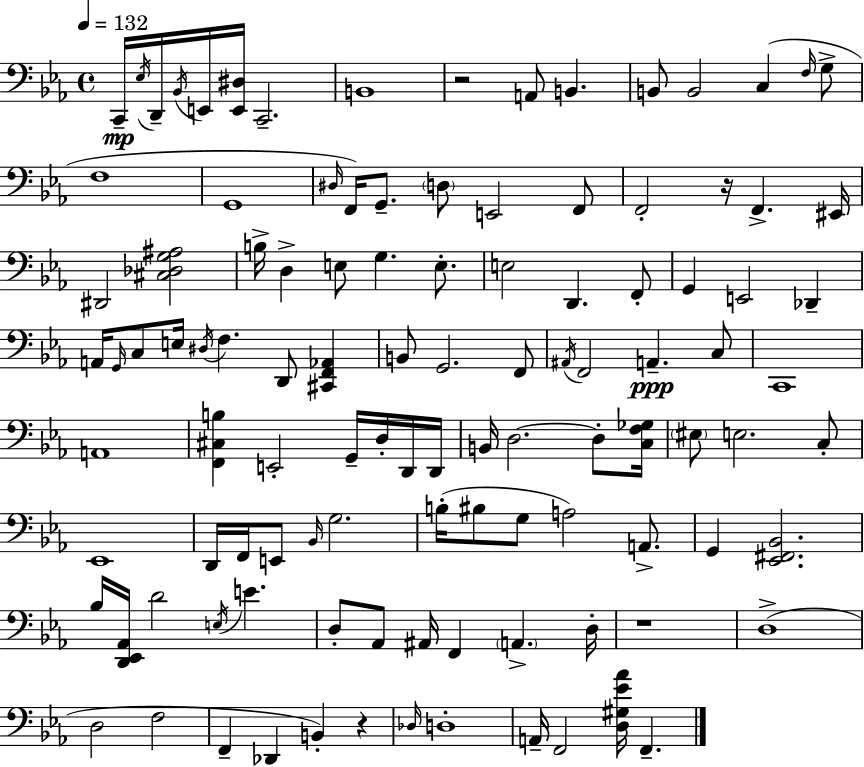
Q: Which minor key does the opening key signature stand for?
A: C minor